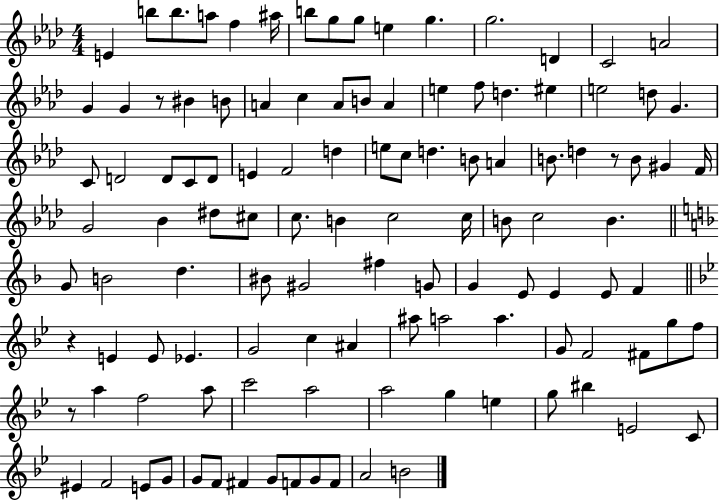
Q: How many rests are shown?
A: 4